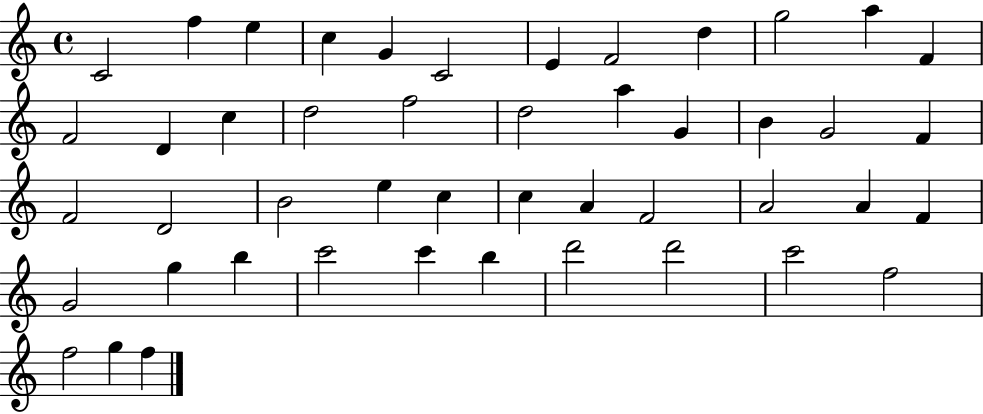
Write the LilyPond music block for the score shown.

{
  \clef treble
  \time 4/4
  \defaultTimeSignature
  \key c \major
  c'2 f''4 e''4 | c''4 g'4 c'2 | e'4 f'2 d''4 | g''2 a''4 f'4 | \break f'2 d'4 c''4 | d''2 f''2 | d''2 a''4 g'4 | b'4 g'2 f'4 | \break f'2 d'2 | b'2 e''4 c''4 | c''4 a'4 f'2 | a'2 a'4 f'4 | \break g'2 g''4 b''4 | c'''2 c'''4 b''4 | d'''2 d'''2 | c'''2 f''2 | \break f''2 g''4 f''4 | \bar "|."
}